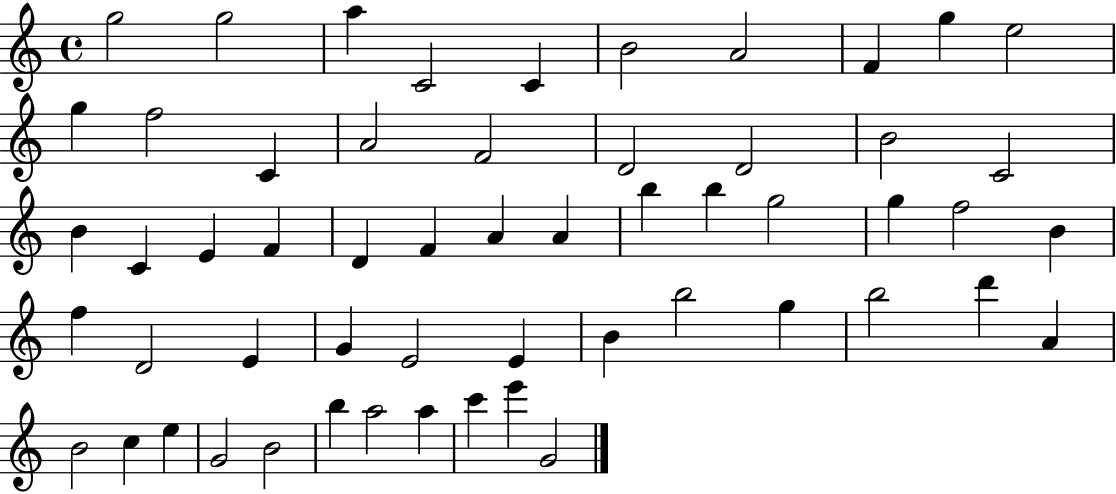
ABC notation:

X:1
T:
M:C
L:1/8
K:C
g4 g4 | a2 C4 C2 | B4 A4 | F2 g2 e4 |
g2 f4 C2 | A4 F4 | D4 D4 | B4 C4 |
B2 C2 E2 F2 | D2 F2 A2 A2 | b2 b2 g4 | g2 f4 B2 |
f2 D4 E2 | G2 E4 E2 | B2 b4 g2 | b4 d'2 A2 |
B4 c2 e2 | G4 B4 | b2 a4 a2 | c'2 e'2 G4 |]